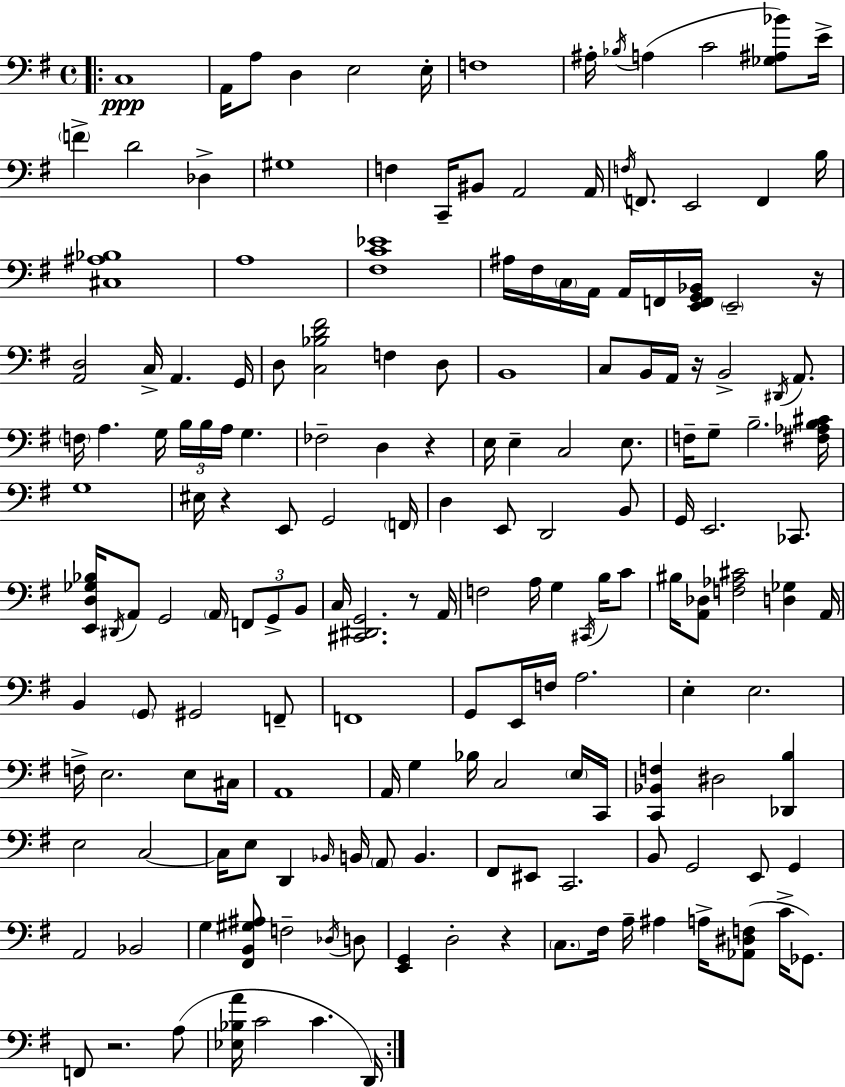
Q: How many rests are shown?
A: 7